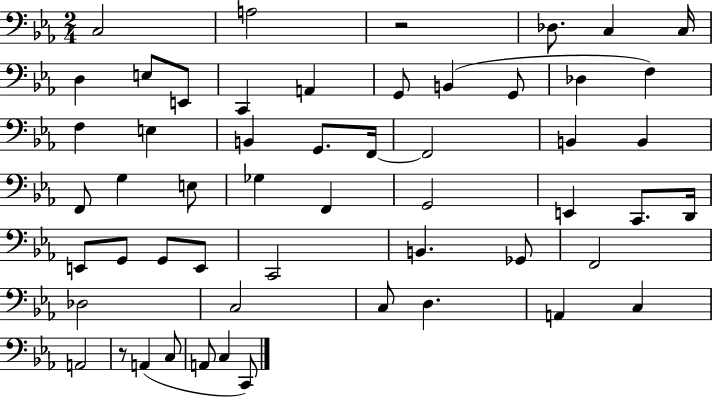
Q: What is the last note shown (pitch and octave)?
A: C2